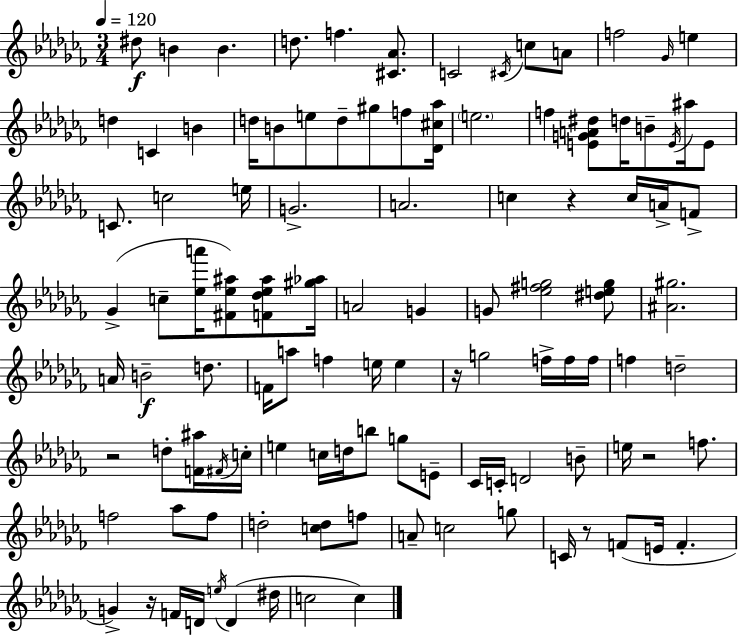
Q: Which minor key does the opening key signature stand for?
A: Ab minor